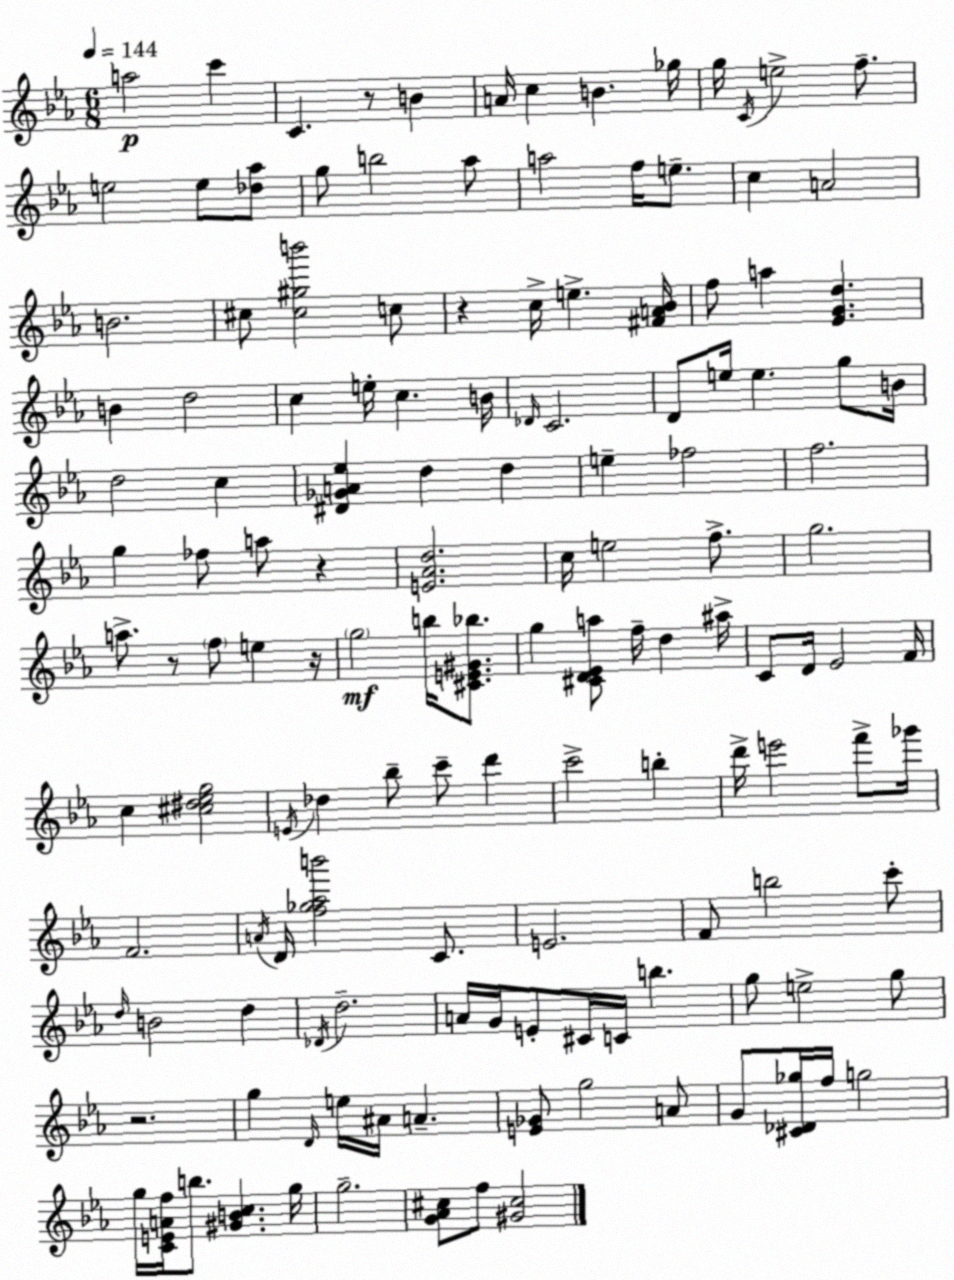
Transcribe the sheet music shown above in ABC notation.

X:1
T:
M:6/8
L:1/8
Q:1/4=144
K:Eb
!p!=a4 c'2 | C3 z =B2 | =A/2 c2 =B3 _g/2 | g/2 {/C/2} !accent!=e4 !tenuto!f3/2 |
=e4 =e [_da] | g =b4 a | =a4 f/2 !tenuto!=e3/2 | c2 =A4 |
=B6 | ^c [^c^g=b']4 =c | z2 !accent!c/2 !accent!=e3 [^F=AB]/2 | f =a2 [EGd]3 |
=B2 d4 | c2 .=e/2 c3 =B/2 | {_D/2} C6 | D =e/2 =e3 g =B/2 |
d4 c2 | [^D_G=Ae]2 =d2 =d2 | !tenuto!=e2 _f4 | f6 |
g2 _f =a z2 | [=EAd]6 | c/2 =e4 !accent!f3/2 | g6 |
!accent!=a3/2 z f =e2 z/2 | !mf!g4 =b/2 [^C=E^G_b]3/2 | g2 [^CDE=a] !tenuto!f/2 d2 !accent!^a/2 | C D/2 E4 F/2 |
c2 [^c^deg]4 | {/=E/2} _d2 !tenuto!b !tenuto!c' =d'2 | !accent!c'4 .=b2 | !accent!d'/2 =e'4 !accent!f' _g'/2 |
F6 | {/=A/2} D/2 [f_g_a=b']4 C3/2 | =E6 | F =b4 .c' |
{d/2} =B4 d2 | {/_D/2} !tenuto!=d6 | =A/2 G/2 .=E ^C/2 =C/2 =b3 | g !accent!=e4 g |
z6 | g2 {D/2} =e/2 ^A/2 !tenuto!=A3 | [=E_G] =g4 =A | G [^C_D_g]/2 f/2 =g4 |
g/2 [C=E=Af]/2 =b3/2 [^G=Bc]3 =g/2 | !tenuto!g6 | [GA^c] f [^G^c]4 |]